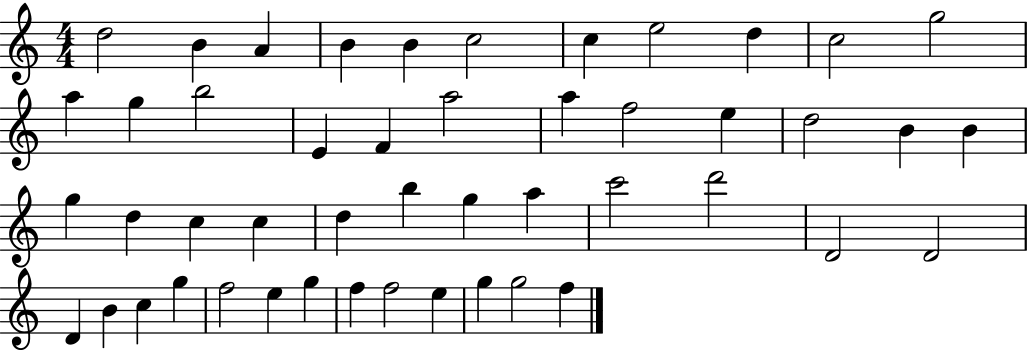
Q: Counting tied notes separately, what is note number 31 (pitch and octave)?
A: A5